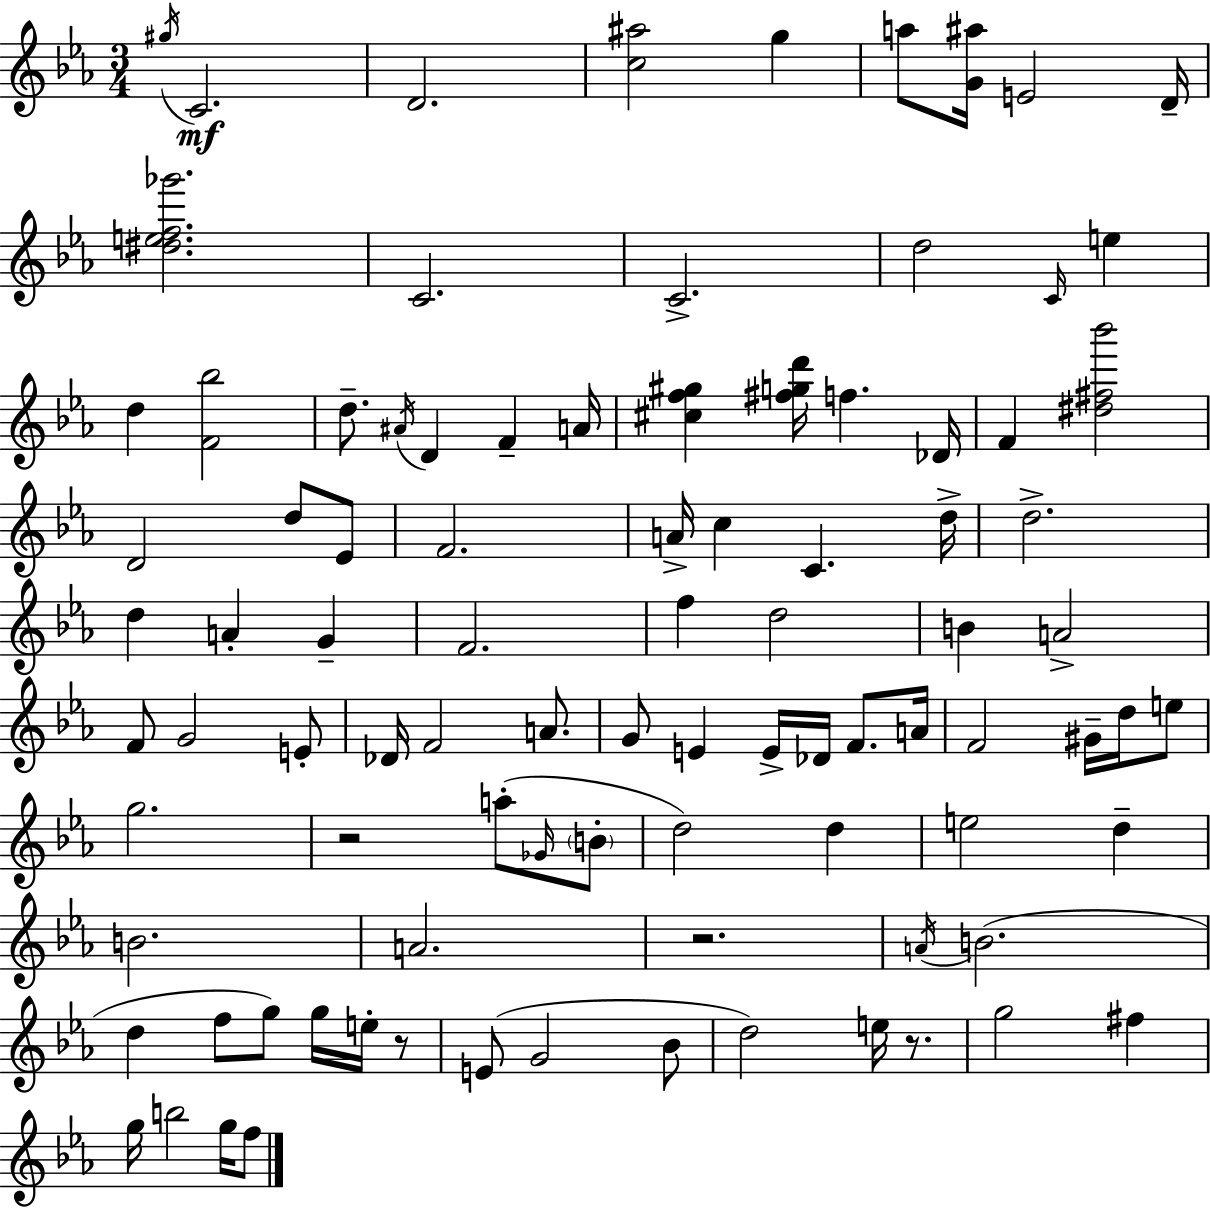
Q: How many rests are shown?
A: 4